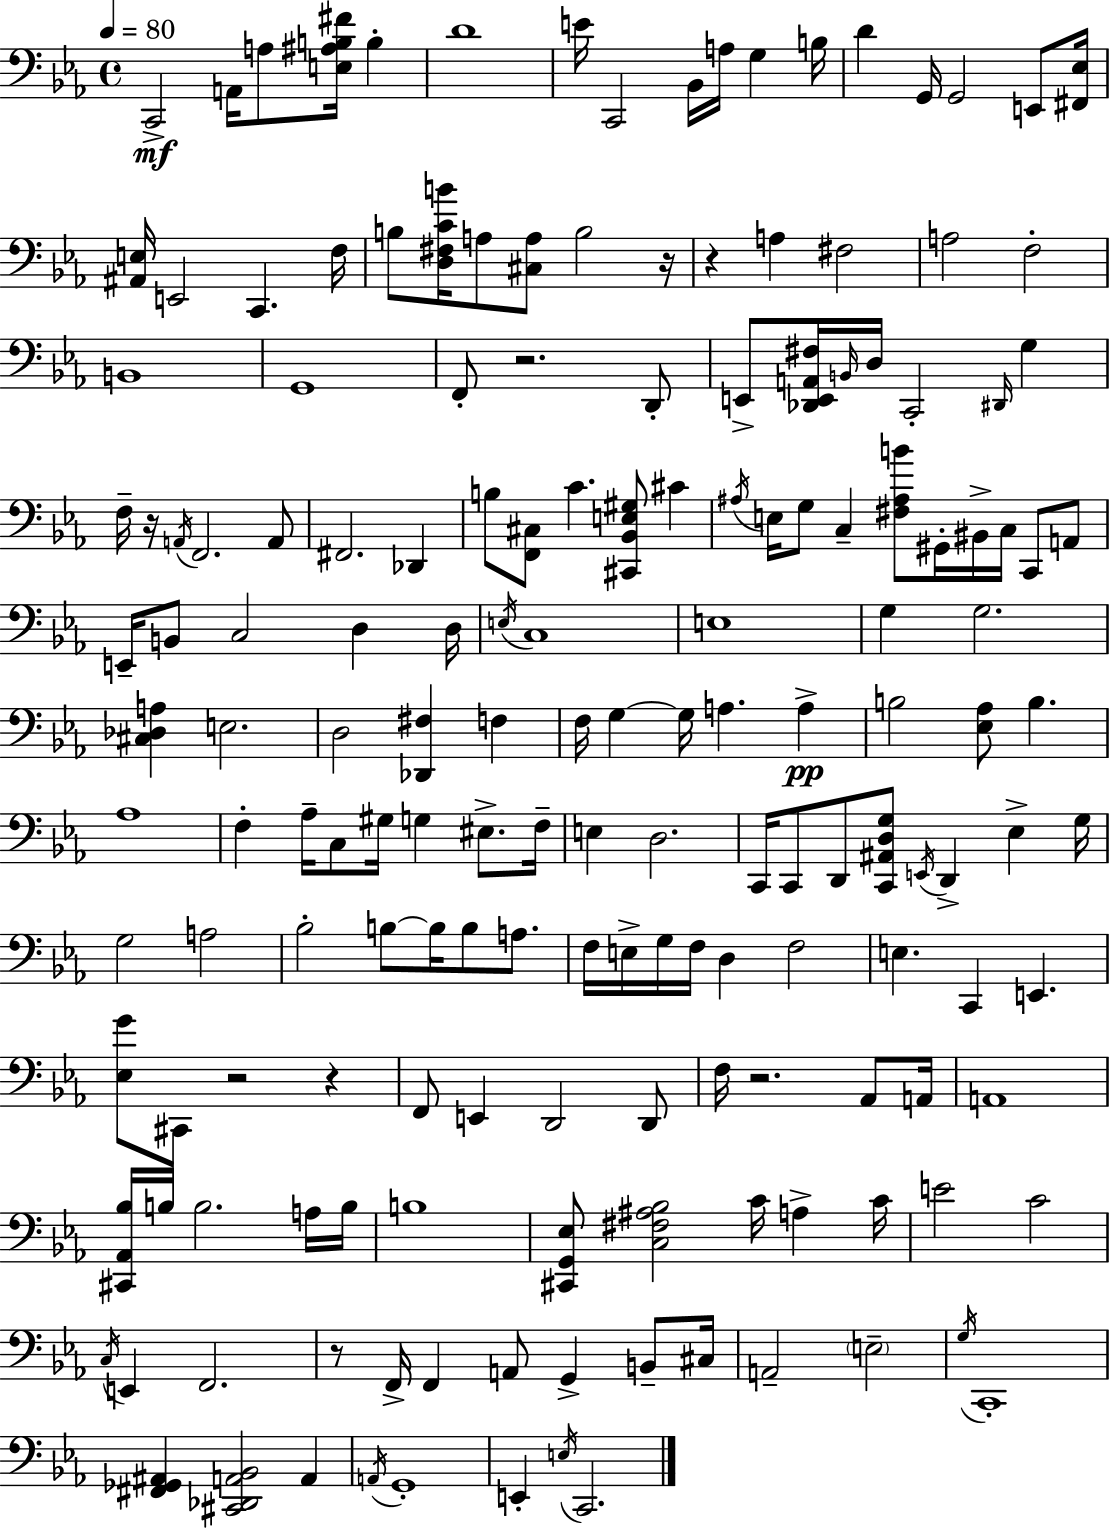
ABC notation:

X:1
T:
M:C
L:1/8
Q:1/4=80
K:Cm clef=bass
!mf!!accent!C,,4 =A,,/2 =A, [=E,^A,=B,^F]/2 .=B,2 | D8 | =E/2 C,,4 B,,/2 =A,/2 G,2 =B,/2 | D2 G,,/2 G,,4 =E,, [^F,,_E,]/2 |
[^A,,=E,]/2 =E,,4 C,,3 F,/2 | =B, [D,^F,C=B]/2 =A, [^C,=A,] =B,4 z/2 | z2 =A,2 ^F,4 | =A,4 .F,4 |
=B,,8 | G,,8 | .F,, z6 .D,, | !accent!=E,, [_D,,=E,,=A,,^F,]/2 {=B,,/2} =D,/2 .C,,4 {^D,,/2} G,2 |
!tenuto!F,/2 z/2 {/=A,,/2} F,,6 =A,, | ^F,,6 _D,,2 | =B, [F,,^C,] =C3 [^C,,_B,,=E,^G,] ^C2 | {/^A,/2} =E,/2 G, !tenuto!C,2 [^F,^A,=B] .^G,,/2 !accent!^B,,/2 C,/2 C,, =A,, |
!tenuto!=E,,/2 =B,, C,4 D,2 D,/2 | {/=E,/2} C,8 | =E,8 | G,2 G,6 |
[^C,_D,=A,]2 =E,6 | D,4 [_D,,^F,]2 =F,2 | F,/2 G,2- G,/2 =A,3 !pp!!accent!=A,2 | =B,4 [E,A,] =B,3 |
A,8 | .F,2 !tenuto!A,/2 C, ^G,/2 =G,2 !accent!^E,3/2 !tenuto!F,/2 | =E,2 D,6 | C,,/2 C,, D,, [C,,^A,,D,G,] {/=E,,/2} !accent!D,,2 !accent!_E,2 G,/2 |
G,4 =A,4 | .B,4 =B,- =B,/2 =B, =A,3/2 | F,/2 !accent!=E,/2 G,/2 F,/2 D,2 F,4 | =E,3 C,,2 =E,,3 |
[E,G] ^C,, z4 z2 | F,, =E,,2 D,,4 D,, | F,/2 z6 A,, =A,,/2 | =A,,8 |
[^C,,A,,B,]/2 =B,/2 =B,6 =A,/2 =B,/2 | =B,8 | [^C,,G,,E,] [=C,^F,^A,B,]4 =C/2 !accent!=A,2 =C/2 | =E4 C4 |
{/C,/2} =E,,2 F,,6 | z !accent!F,,/2 F,,2 =A,, !accent!G,,2 !tenuto!=B,, ^C,/2 | !tenuto!=A,,4 !tenuto!=E,4 | {/G,/2} .C,,8 |
[^F,,_G,,^A,,]2 [^C,,_D,,=A,,B,,]4 =A,,2 | {/=A,,/2} .G,,8 | .=E,,2 {/=E,/2} C,,6 |]